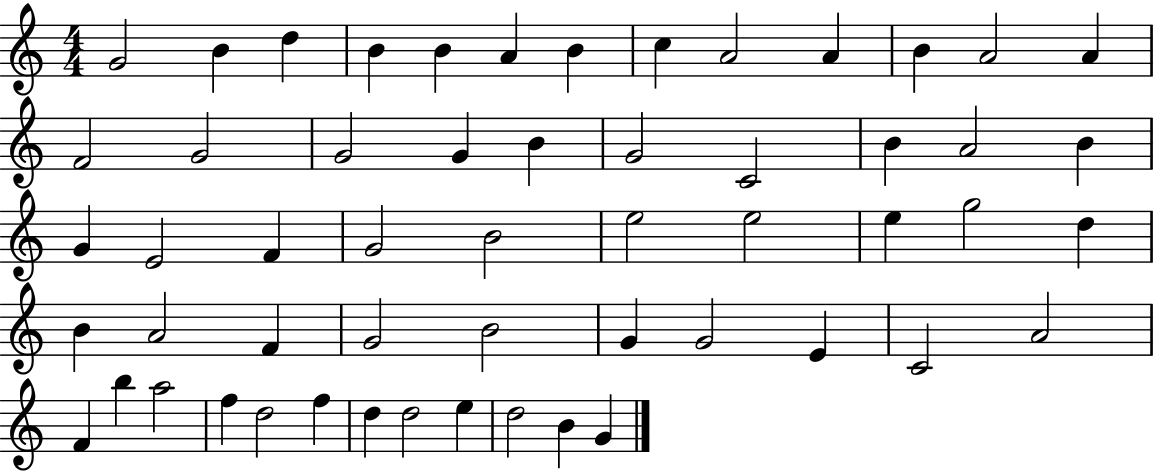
{
  \clef treble
  \numericTimeSignature
  \time 4/4
  \key c \major
  g'2 b'4 d''4 | b'4 b'4 a'4 b'4 | c''4 a'2 a'4 | b'4 a'2 a'4 | \break f'2 g'2 | g'2 g'4 b'4 | g'2 c'2 | b'4 a'2 b'4 | \break g'4 e'2 f'4 | g'2 b'2 | e''2 e''2 | e''4 g''2 d''4 | \break b'4 a'2 f'4 | g'2 b'2 | g'4 g'2 e'4 | c'2 a'2 | \break f'4 b''4 a''2 | f''4 d''2 f''4 | d''4 d''2 e''4 | d''2 b'4 g'4 | \break \bar "|."
}